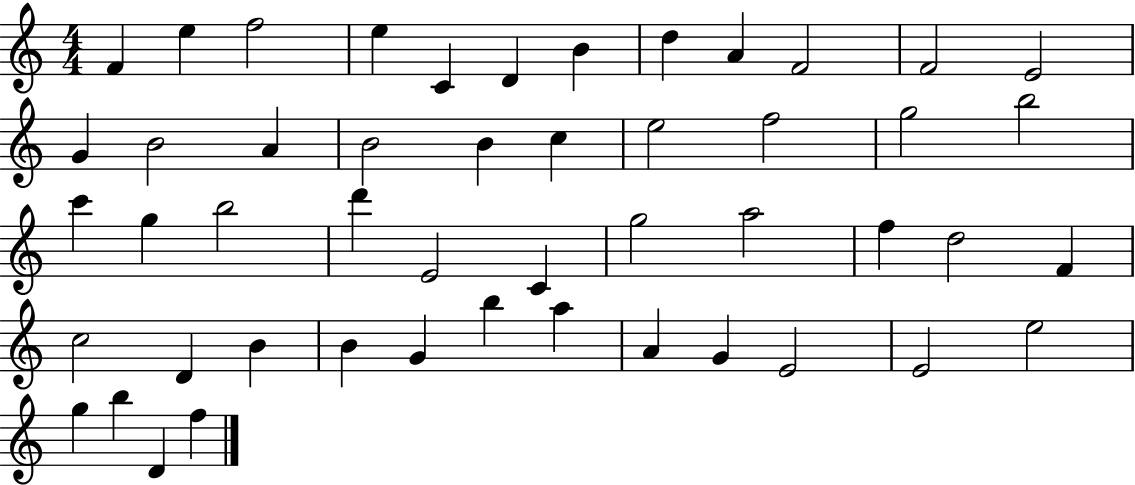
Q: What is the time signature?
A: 4/4